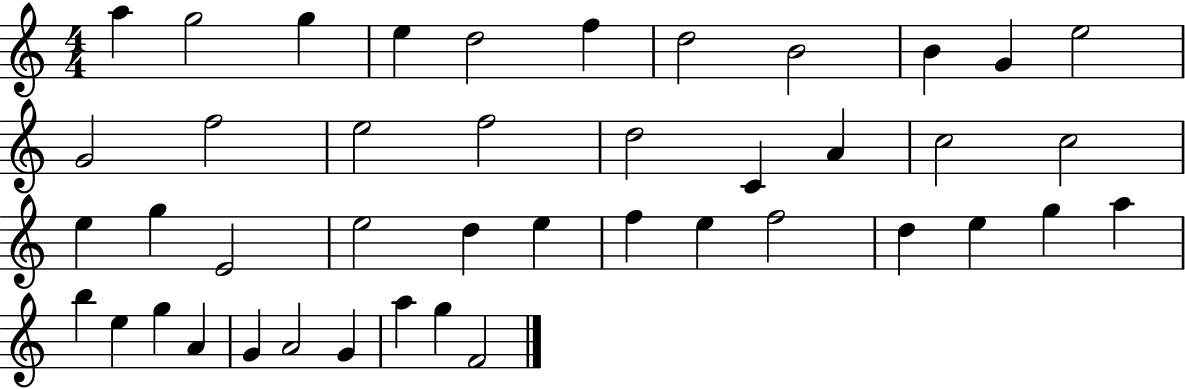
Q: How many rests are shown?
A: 0